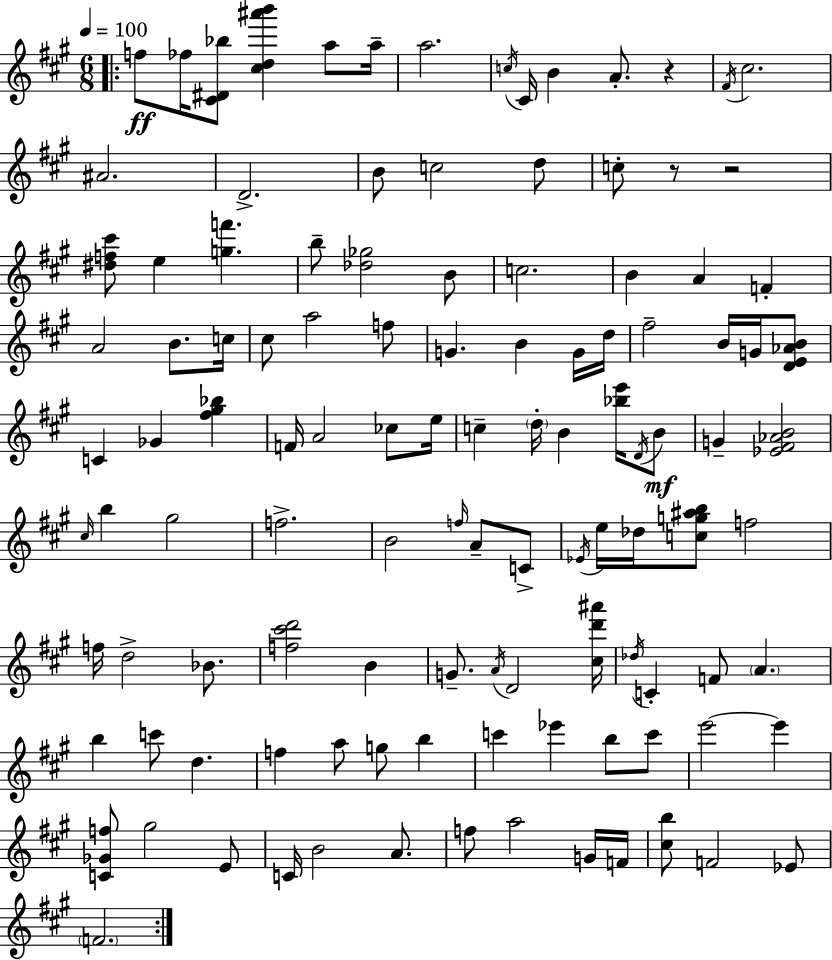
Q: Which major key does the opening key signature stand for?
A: A major